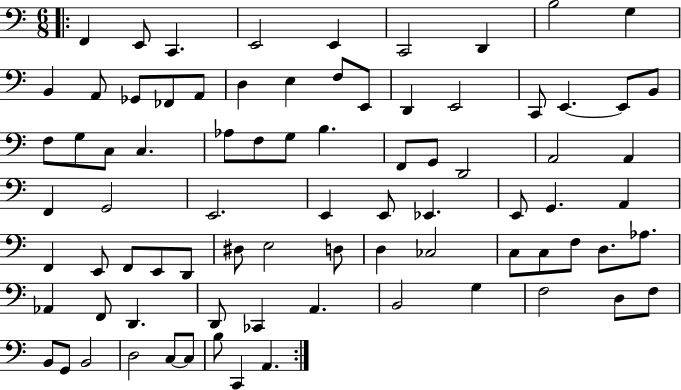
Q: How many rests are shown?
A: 0